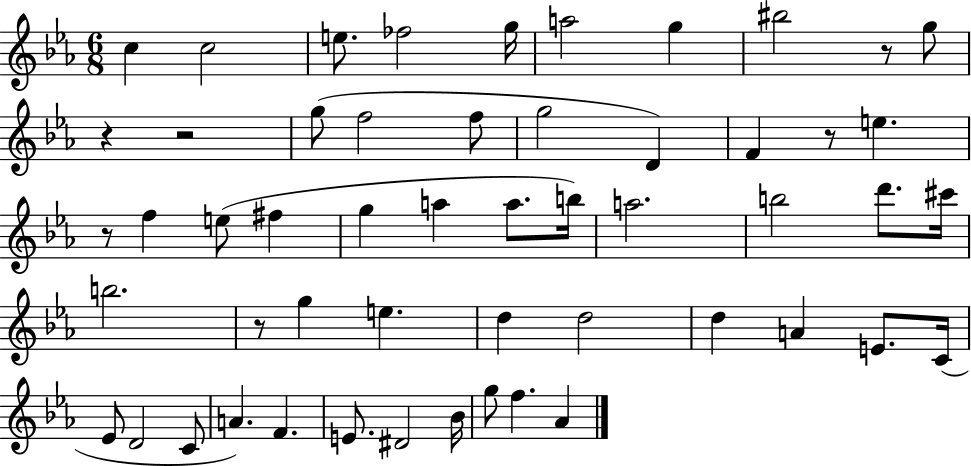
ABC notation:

X:1
T:
M:6/8
L:1/8
K:Eb
c2 c4 | =e3/2 _f4 g/2 | =a4 g2 | ^b4 z g |
z2 z4 | (g f4 f | g4 D2) | F2 z =e3 |
z f2 (=e ^f2 | g2 =a2 =a3/2 =b/2) | =a6 | =b4 d'3/2 ^c'/2 |
=b6 | z g2 =e3 | d2 d4 | d2 =A2 =E3/2 (C/2 |
E D4 C | =A3) F3 | =E3/2 ^D4 B/2 | g f3 A2 |]